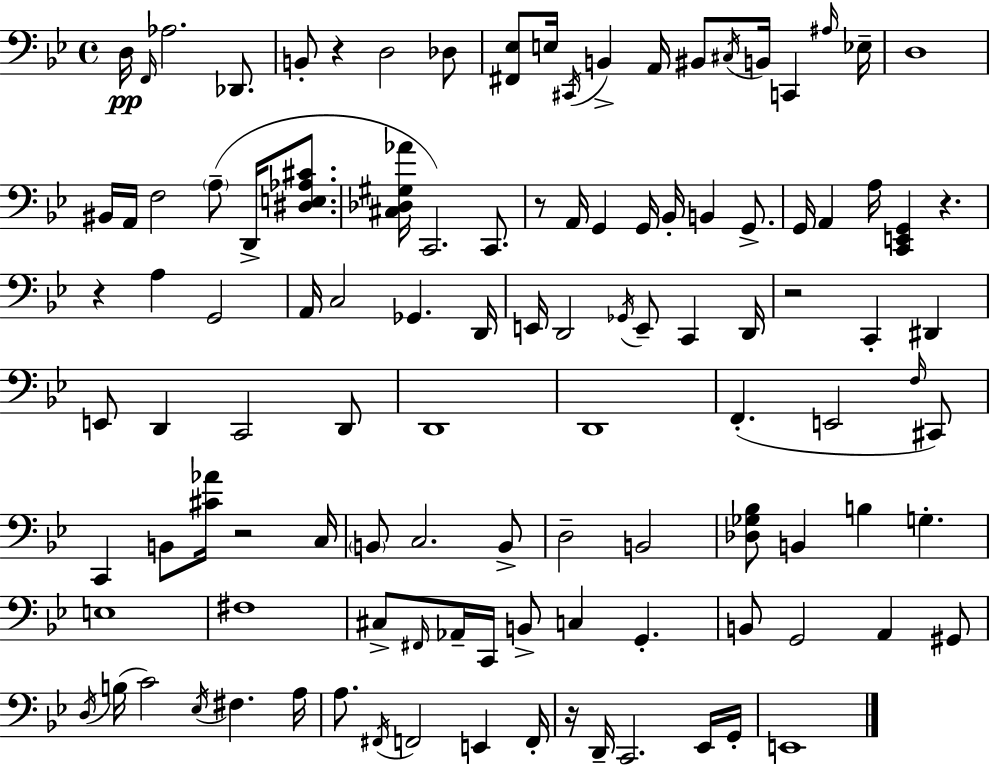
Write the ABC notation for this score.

X:1
T:
M:C
L:1/8
K:Bb clef=bass
!pp!D,/2 {F,,/2} _A,6 _D,,3/2 | .=B,, z2 D,4 _D, | [^F,,E,] =E,/2 {/^C,,/2} !accent!=B,,2 A,,/2 ^B,, {/^C,/2} =B,,/2 =C,,2 {^A,/2} !tenuto!_E,/2 | D,8 |
^B,,/2 A,,/2 F,4 (!tenuto!A, !accent!D,,/2 [^D,=E,_A,^C]3/2 | [^C,_D,^G,_A]/2 =C,,6) =C,,3/2 | z A,,/2 G,,2 G,,/2 .B,,/2 =B,,2 !accent!G,,3/2 | G,,/2 A,,2 A,/2 [C,,=E,,G,,]2 z3 |
z2 A,2 G,,4 | A,,/2 C,4 _G,,3 D,,/2 | =E,,/2 D,,4 {/_G,,/2} !tenuto!=E,, C,,2 D,,/2 | z4 .C,,2 ^D,,2 |
=E,, D,,2 C,,4 D,, | D,,8 | D,,8 | (.F,,3 =E,,4 {F,/2} ^C,,) |
C,,2 =B,, [^C_A]/2 z4 =C,/2 | =B,, C,6 !accent!=B,, | !tenuto!D,4 =B,,4 | [_D,_G,B,] =B,,2 =B,2 .=G,3 |
=E,8 | ^F,8 | !accent!^C, {^F,,/2} !tenuto!_A,,/2 =C,,/2 !accent!=B,, =C,2 .G,,3 | =B,, G,,4 A,,2 ^G,, |
{/D,/2} (=B,/2 C4) {/E,/2} ^F,3 A,/2 | A,3/2 {/^F,,/2} =F,,4 =E,,2 .=F,,/2 | z/2 !tenuto!D,,/2 C,,6 E,,/2 .G,,/2 | =E,,8 |]